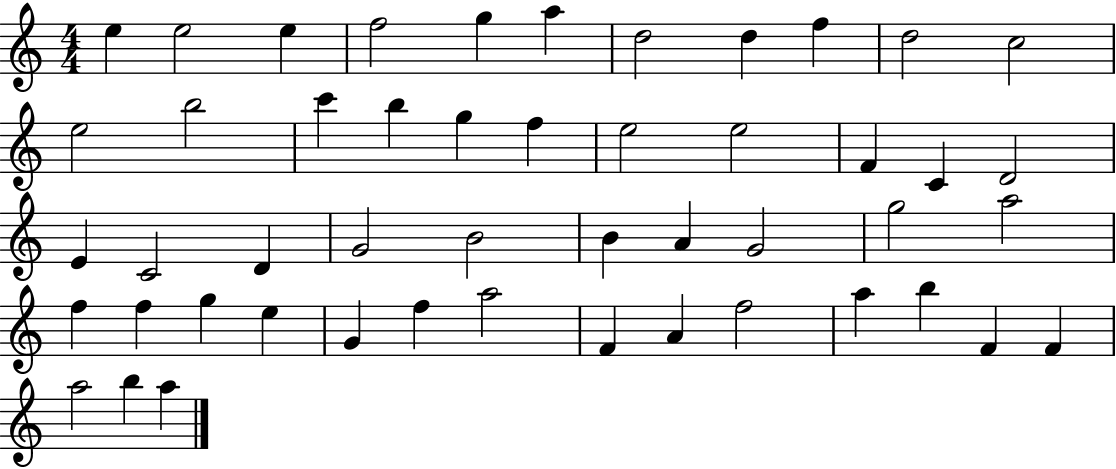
X:1
T:
M:4/4
L:1/8
K:C
e2 e4 e2 | f4 g2 a2 | d4 d2 f2 | d4 c4 |
e4 b4 | c'2 b2 g2 f2 | e4 e4 | F2 C2 D4 |
E2 C4 D2 | G4 B4 | B2 A2 G4 | g4 a4 |
f2 f2 g2 e2 | G2 f2 a4 | F2 A2 f4 | a2 b2 F2 F2 |
a4 b2 a2 |]